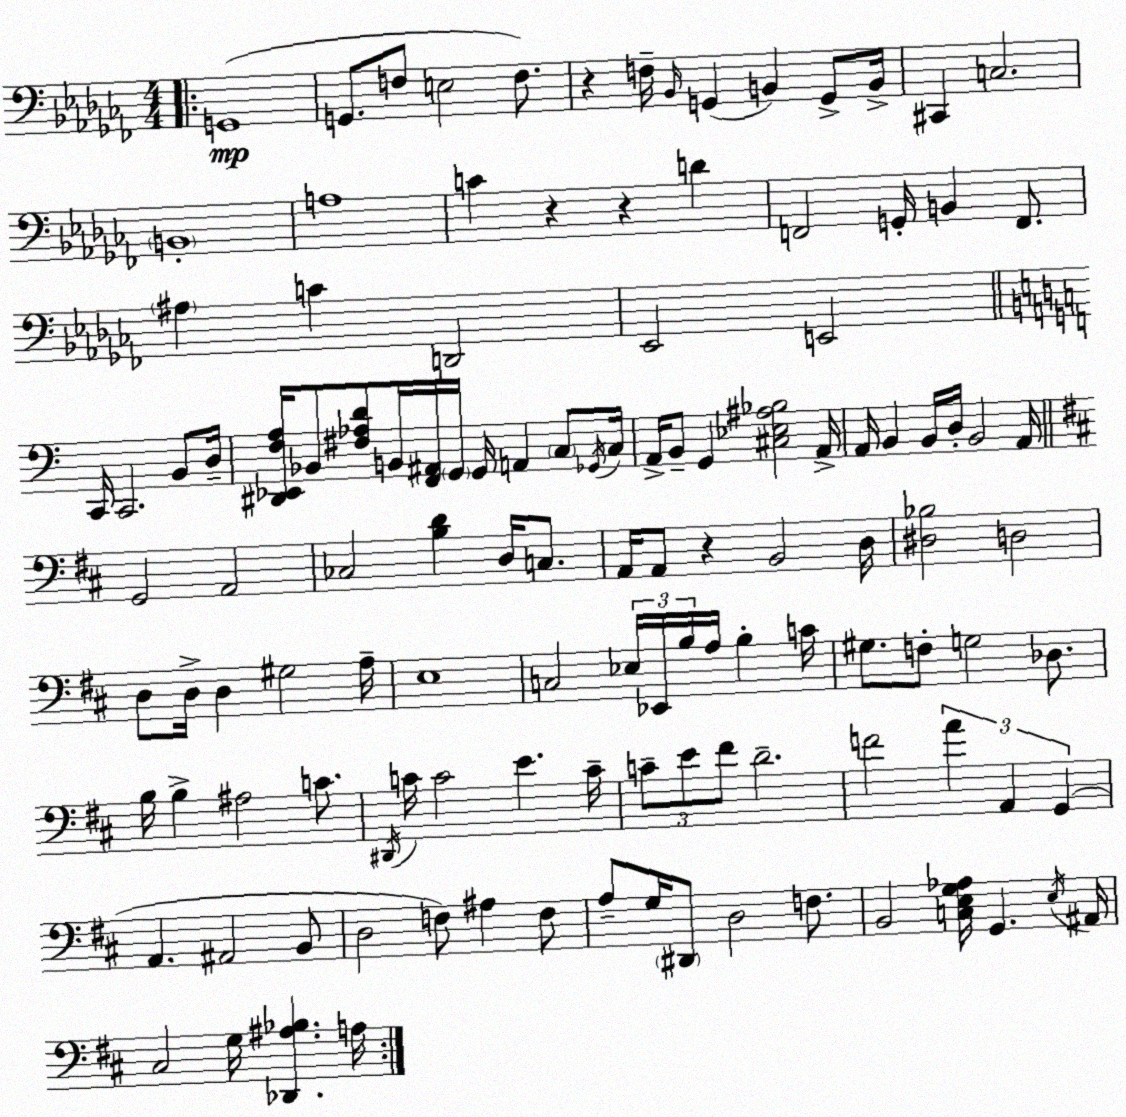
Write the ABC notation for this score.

X:1
T:
M:4/4
L:1/8
K:Abm clef=bass
|: (!mp!=G,,8 | =G,,3/2 =F, =E,4 =F,3/2) | z2 !tenuto!=F,/2 {B,,/2} (=G,,2 =B,,2) !accent!=G,, !accent!=B,,/2 | ^C,,2 =C,6 |
.=B,,8 | =A,8 | =C2 z2 z2 =D2 | =F,,4 .=G,,/2 =B,,2 =F,,3/2 |
^A,2 =C2 =D,,4 | E,,4 =E,,4 ||
K:C clef=bass
C,,/2 C,,6 B,, !tenuto!D,/2 | [^D,,_E,,F,A,]/2 _B,, [^F,_A,=D] =B,,/2 [=F,,^A,,]/2 G,,/2 G,,/2 =A,,2 C, {/_G,,/2} C,/2 | !accent!A,,/2 !tenuto!B,, G,,2 [^C,_E,^A,_B,]4 !accent!=A,,/2 | A,,/2 B,,2 B,,/2 .D,/2 B,,4 A,,/2 ||
K:D clef=bass
G,,4 A,,4 | _C,4 [B,D]2 D,/2 =C,3/2 | A,,/2 A,, z2 B,,4 D,/2 | [^D,_B,]4 =D,4 |
D, !accent!D,/2 D,2 ^G,4 !tenuto!A,/2 | E,8 | =C,4 (3_E,/2 _E,,/2 B,/2 A,/2 .B,2 =C/2 | ^G,3/2 .=F, =G,4 _D,3/2 |
B,/2 !accent!B,2 ^A,4 =C3/2 | {/^D,,/2} =C/2 =C4 E3 !tenuto!=C/2 | (3!tenuto!=C E F !tenuto!D6 | =F4 (3A2 A,,2 (G,,2 |
A,,3 ^A,,4 B,, | D,4 =F,) ^A,2 =F, | !tenuto!A, G,/2 ^D,, =D,4 =F,3/2 | B,,4 [=C,E,G,_A,]/2 G,,3 {/E,/2} ^A,,/2 |
C,4 G,/2 [_D,,^A,_B,]3 =A,/2 :|